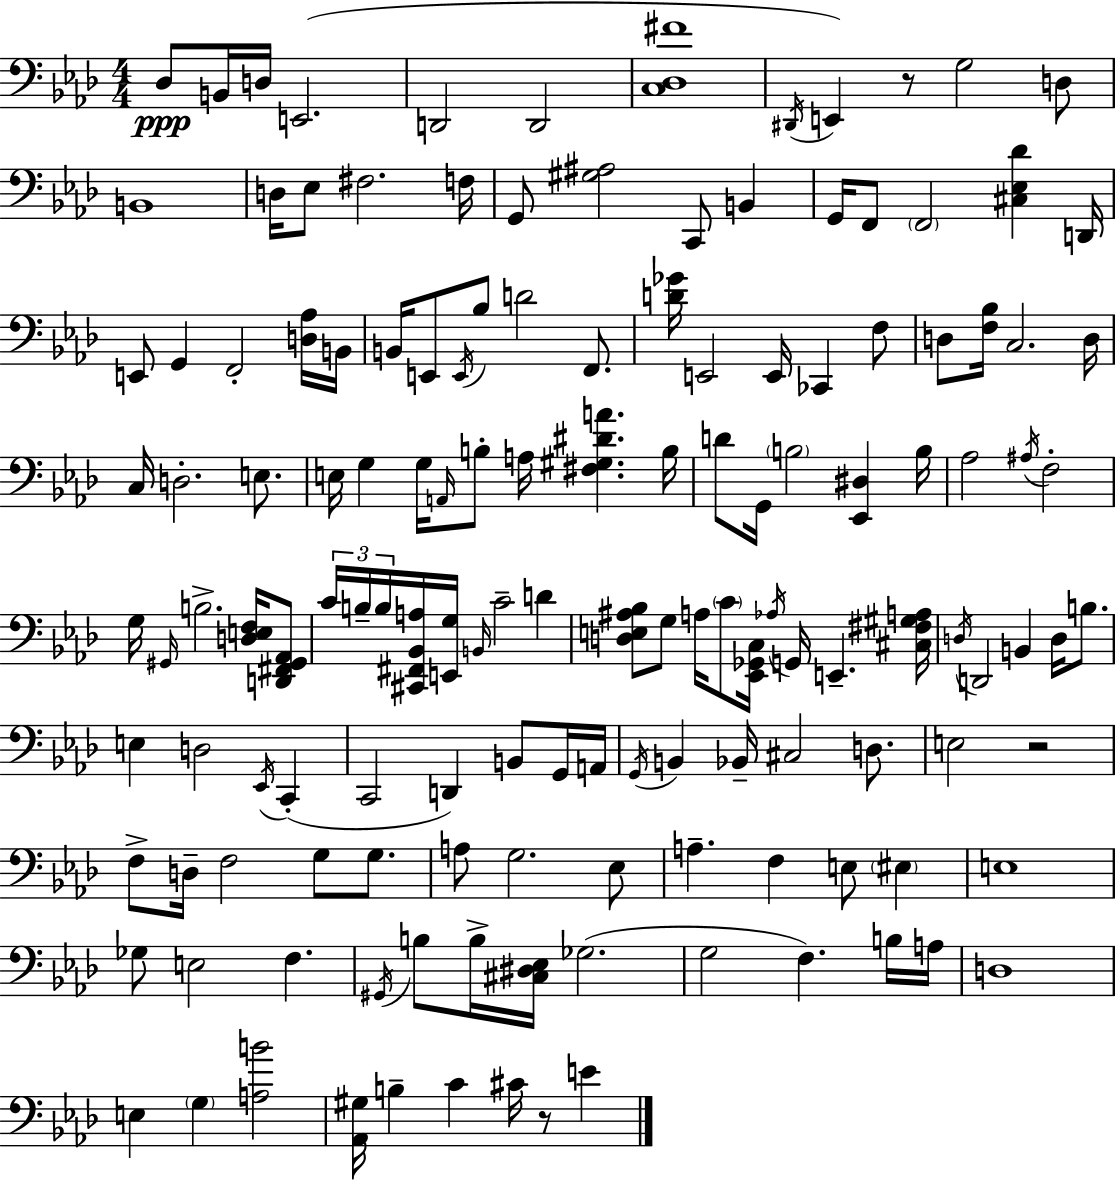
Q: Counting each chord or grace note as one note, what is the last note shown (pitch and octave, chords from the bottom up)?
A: E4